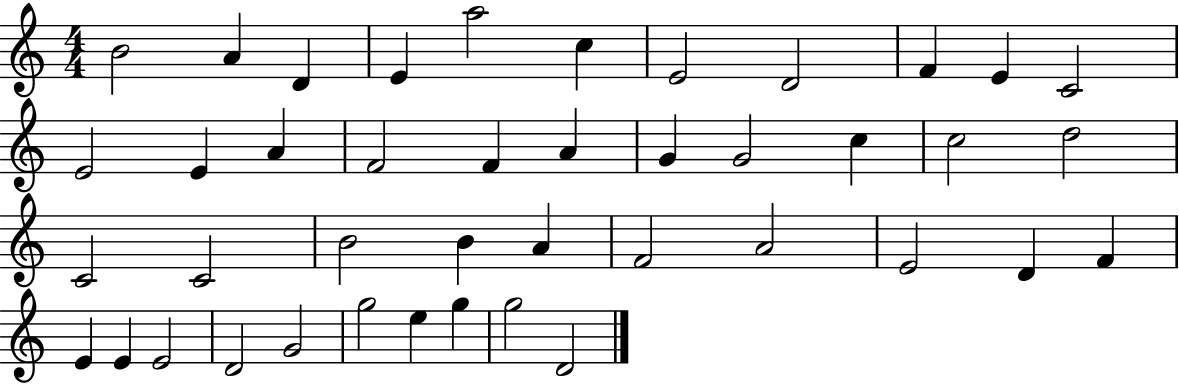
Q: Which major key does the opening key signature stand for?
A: C major